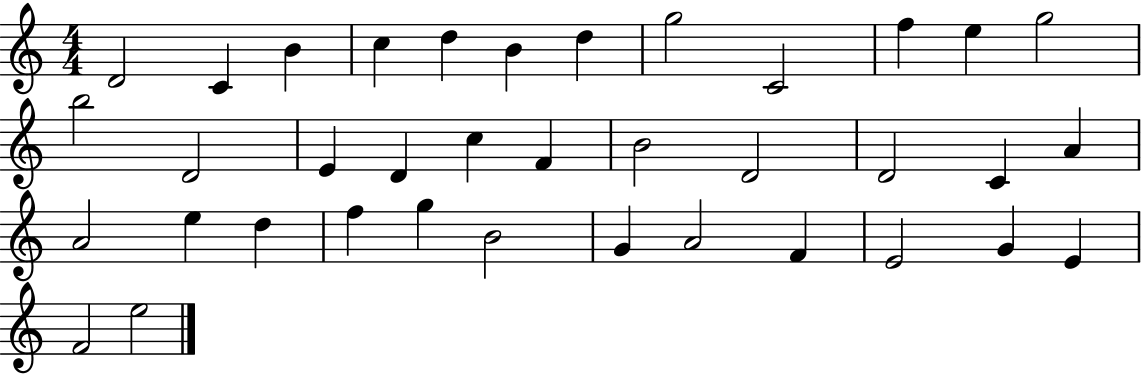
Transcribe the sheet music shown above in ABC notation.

X:1
T:
M:4/4
L:1/8
K:C
D4 C2 B2 | c2 d2 B2 d2 | g4 C4 | f2 e2 g4 |
b4 D4 | E2 D2 c2 F2 | B4 D4 | D4 C2 A2 |
A4 e2 d2 | f2 g2 B4 | G2 A4 F2 | E4 G2 E2 |
F4 e4 |]